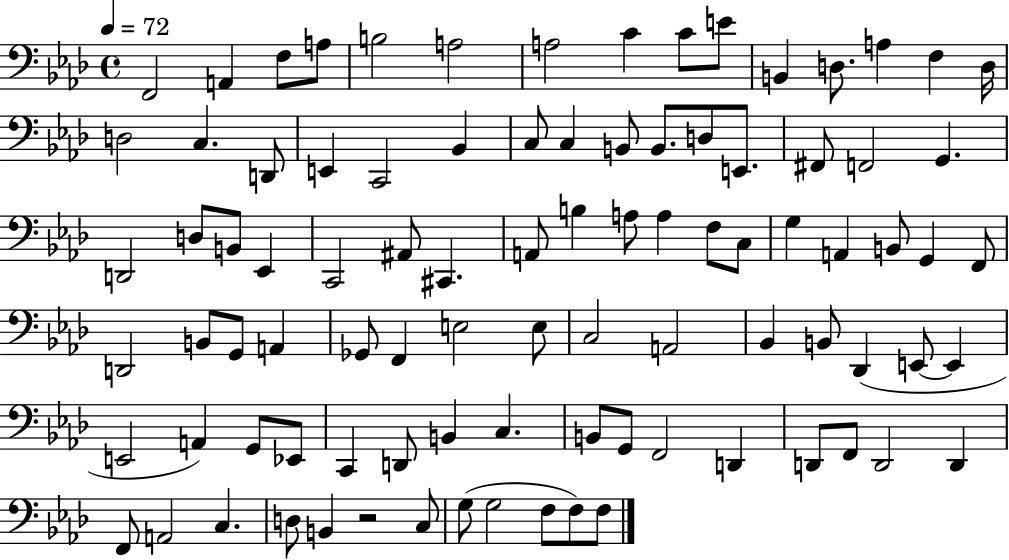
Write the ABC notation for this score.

X:1
T:
M:C
L:1/8
Q:1/4=72
K:Ab clef=bass
F,,4 =A,,2 F, =A, | =B,4 =A,4 | =A,4 C2 C =E | =B,,2 =D,3/2 =A,2 F,2 =D,/2 |
=D,4 C,3 =D,, | =E,,2 C,,4 B,,2 | C, C,2 =B,, =B,,3/2 =D, =E,,3/2 | ^F,, =F,,4 G,,3 |
=D,,4 =D, =B,, E,,2 | C,,4 ^A,, ^C,,3 | =A,, =B,2 =A, =A,2 F, C, | G,2 =A,,2 =B,, G,,2 F,, |
=D,,4 =B,, G,, =A,,2 | _G,, F,,2 =E,4 =E, | C,4 =A,,4 | B,,2 =B,, (D,,2 =E,,- =E,,2 |
=E,,4 =A,,2) G,, _E,, | C,,2 =D,, =B,,2 C,3 | =B,, G,, F,,4 =D,,2 | =D,, F,, =D,,4 =D,,2 |
F,, =A,,4 C,3 | =D, =B,,2 z4 C, | (G, G,4 F, F,) F, |]